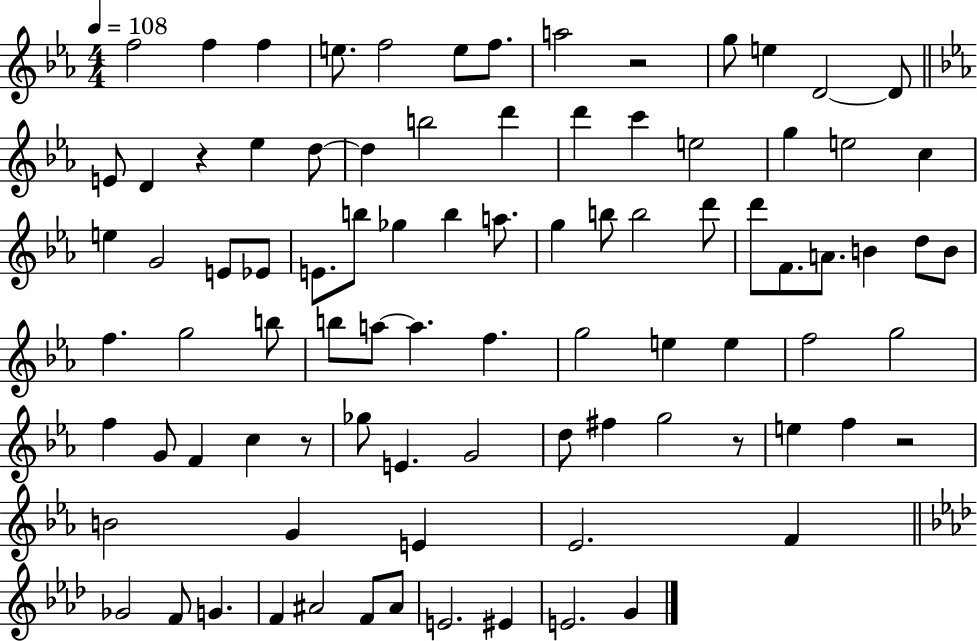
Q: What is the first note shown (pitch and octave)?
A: F5